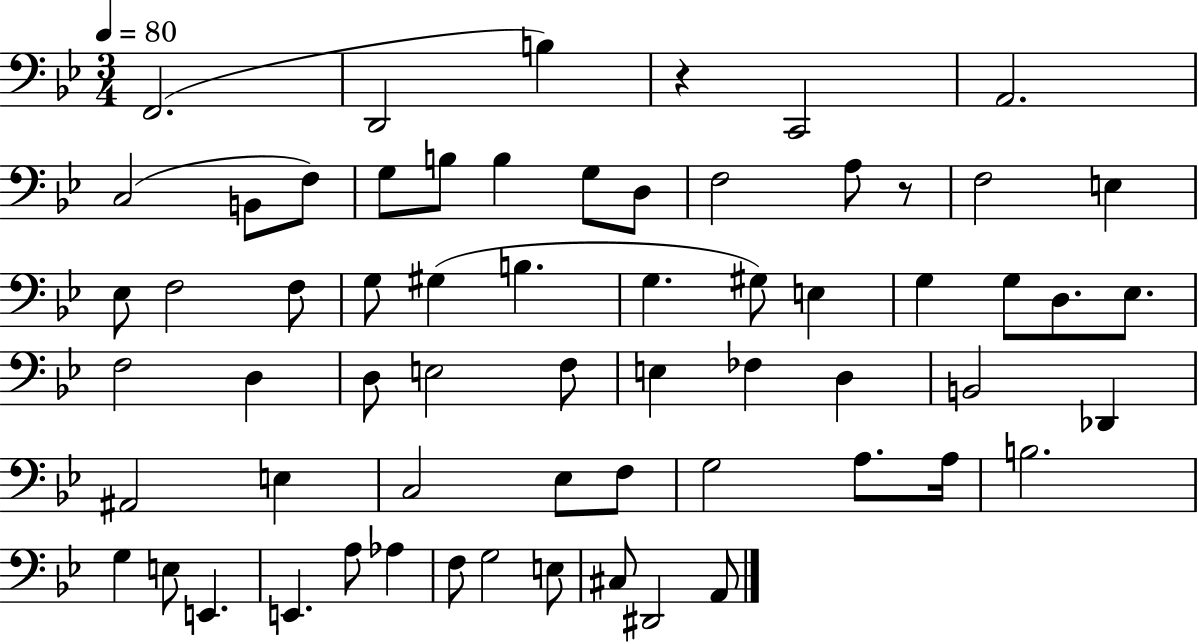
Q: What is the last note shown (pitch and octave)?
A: A2